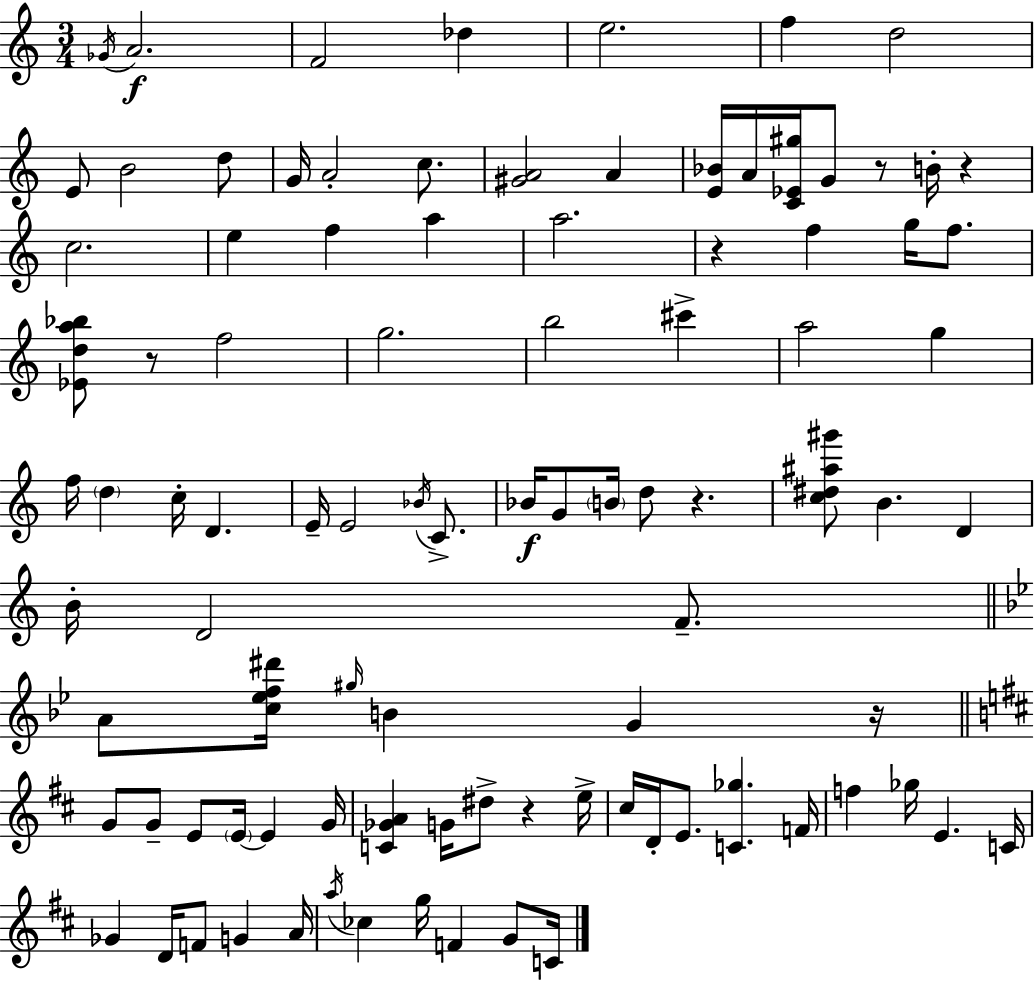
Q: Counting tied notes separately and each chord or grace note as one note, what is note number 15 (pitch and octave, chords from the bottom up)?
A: A4